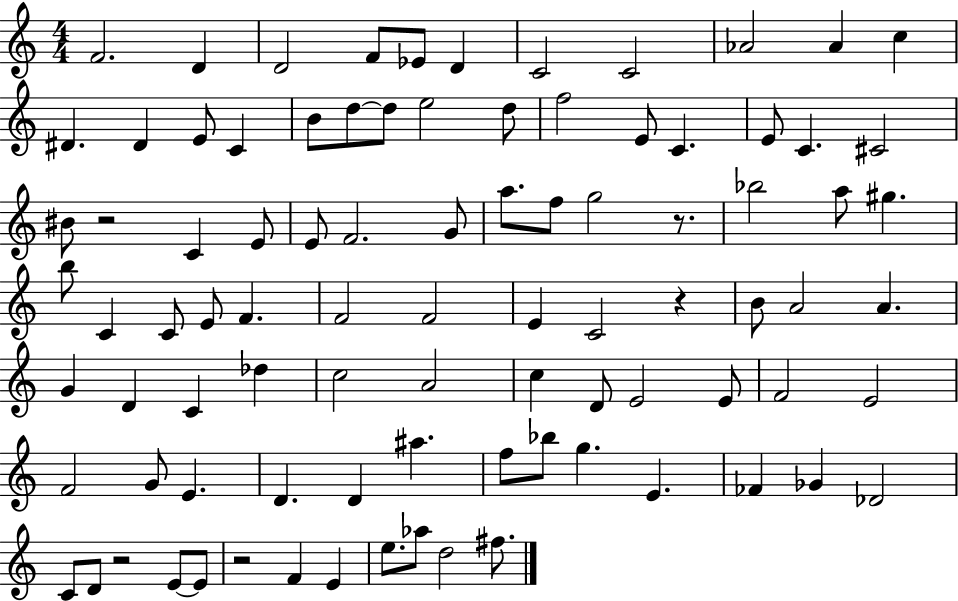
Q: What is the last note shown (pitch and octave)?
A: F#5